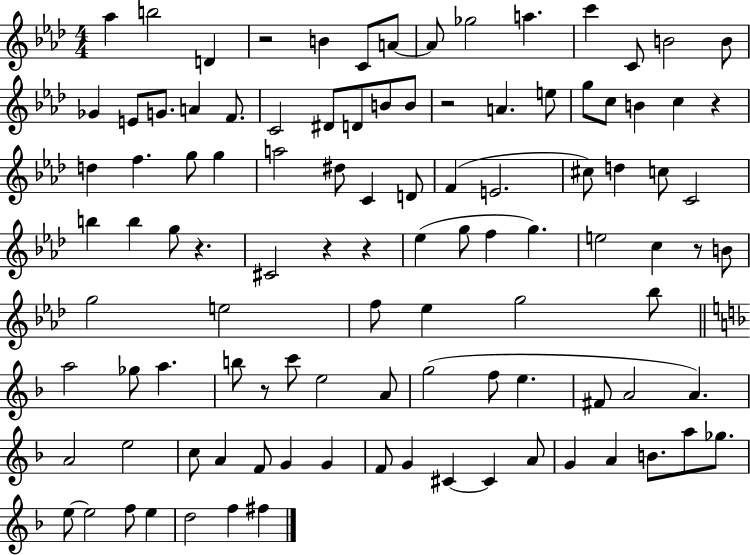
{
  \clef treble
  \numericTimeSignature
  \time 4/4
  \key aes \major
  aes''4 b''2 d'4 | r2 b'4 c'8 a'8~ | a'8 ges''2 a''4. | c'''4 c'8 b'2 b'8 | \break ges'4 e'8 g'8. a'4 f'8. | c'2 dis'8 d'8 b'8 b'8 | r2 a'4. e''8 | g''8 c''8 b'4 c''4 r4 | \break d''4 f''4. g''8 g''4 | a''2 dis''8 c'4 d'8 | f'4( e'2. | cis''8) d''4 c''8 c'2 | \break b''4 b''4 g''8 r4. | cis'2 r4 r4 | ees''4( g''8 f''4 g''4.) | e''2 c''4 r8 b'8 | \break g''2 e''2 | f''8 ees''4 g''2 bes''8 | \bar "||" \break \key d \minor a''2 ges''8 a''4. | b''8 r8 c'''8 e''2 a'8 | g''2( f''8 e''4. | fis'8 a'2 a'4.) | \break a'2 e''2 | c''8 a'4 f'8 g'4 g'4 | f'8 g'4 cis'4~ cis'4 a'8 | g'4 a'4 b'8. a''8 ges''8. | \break e''8~ e''2 f''8 e''4 | d''2 f''4 fis''4 | \bar "|."
}